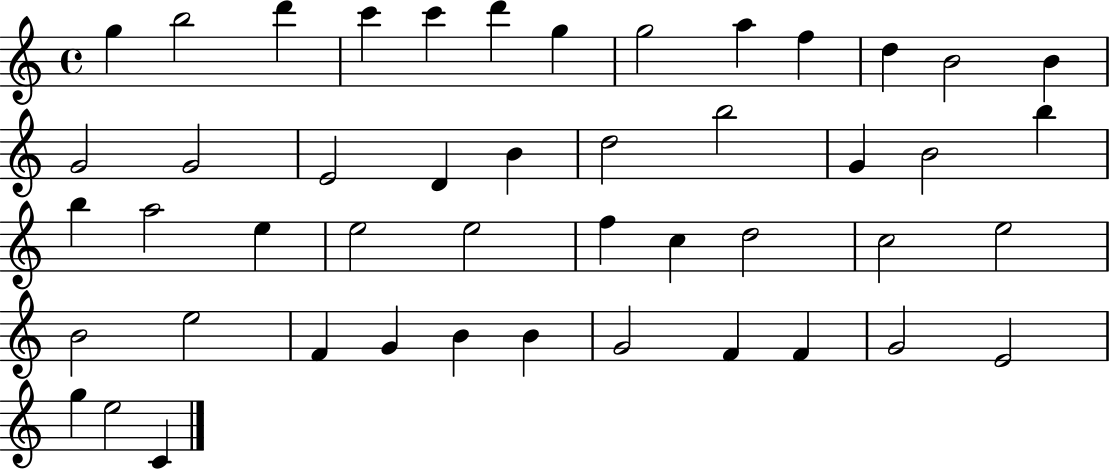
{
  \clef treble
  \time 4/4
  \defaultTimeSignature
  \key c \major
  g''4 b''2 d'''4 | c'''4 c'''4 d'''4 g''4 | g''2 a''4 f''4 | d''4 b'2 b'4 | \break g'2 g'2 | e'2 d'4 b'4 | d''2 b''2 | g'4 b'2 b''4 | \break b''4 a''2 e''4 | e''2 e''2 | f''4 c''4 d''2 | c''2 e''2 | \break b'2 e''2 | f'4 g'4 b'4 b'4 | g'2 f'4 f'4 | g'2 e'2 | \break g''4 e''2 c'4 | \bar "|."
}